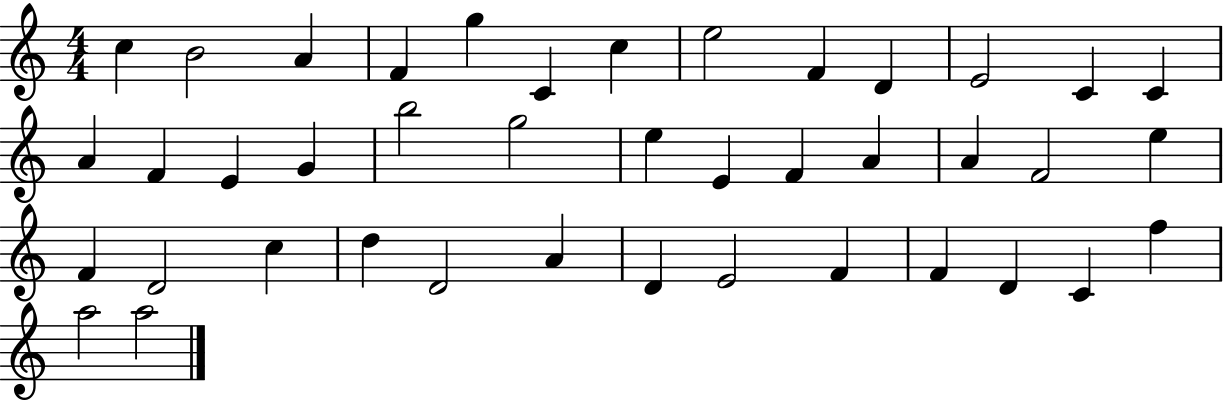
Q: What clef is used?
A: treble